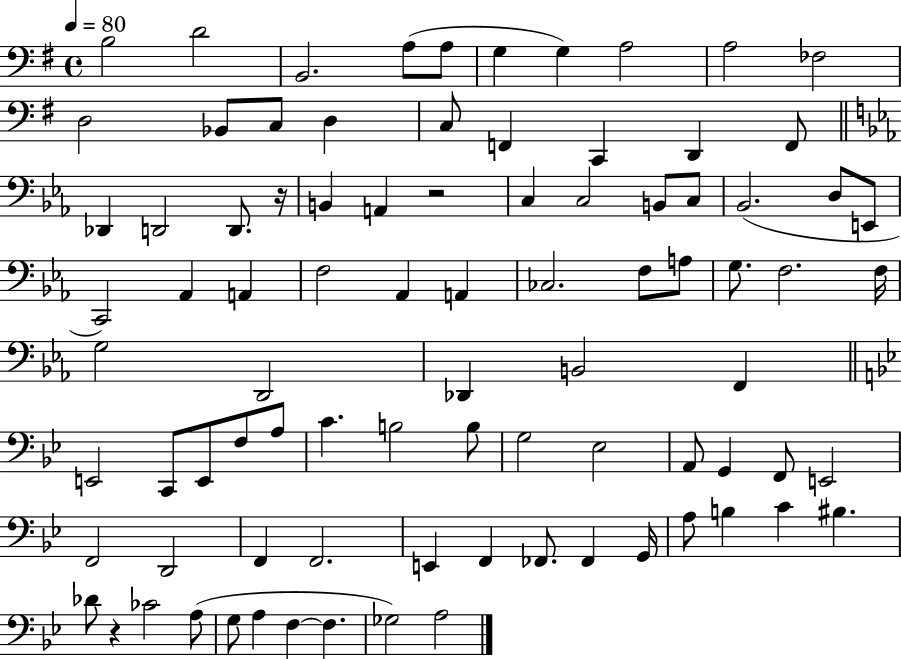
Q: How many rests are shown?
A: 3